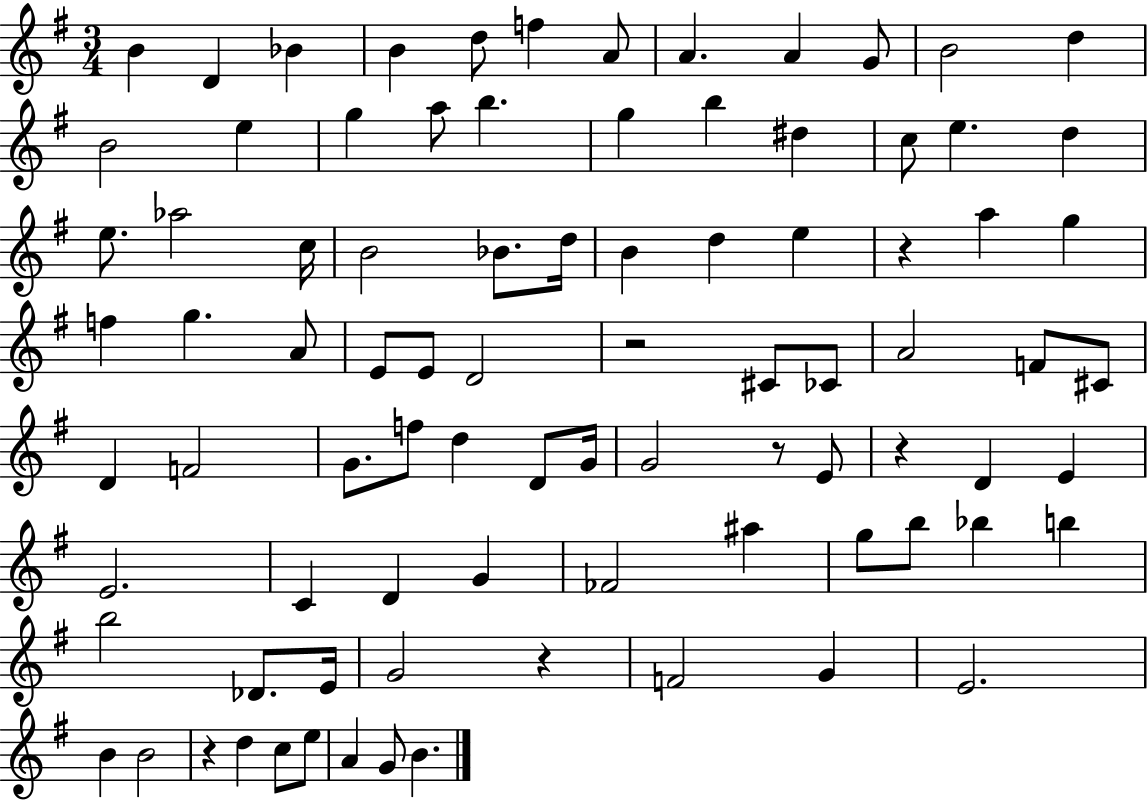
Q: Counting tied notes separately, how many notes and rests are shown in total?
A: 87